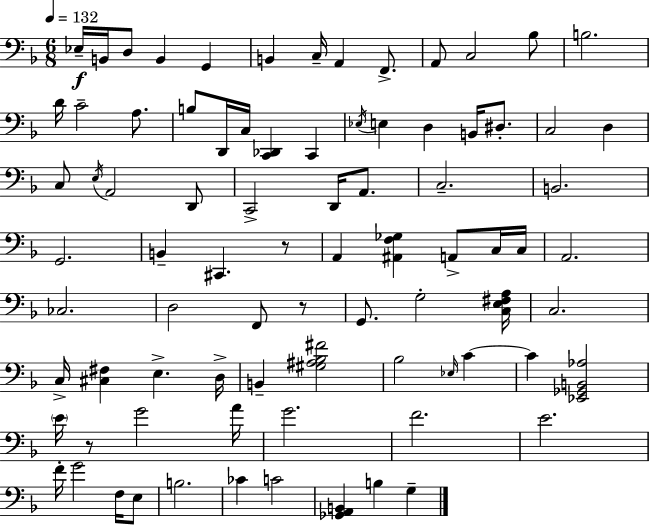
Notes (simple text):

Eb3/s B2/s D3/e B2/q G2/q B2/q C3/s A2/q F2/e. A2/e C3/h Bb3/e B3/h. D4/s C4/h A3/e. B3/e D2/s C3/s [C2,Db2]/q C2/q {Eb3/s} E3/q D3/q B2/s D#3/e. C3/h D3/q C3/e {E3/s} A2/h D2/e C2/h D2/s A2/e. C3/h. B2/h. G2/h. B2/q C#2/q. R/e A2/q [A#2,F3,Gb3]/q A2/e C3/s C3/s A2/h. Cb3/h. D3/h F2/e R/e G2/e. G3/h [C3,E3,F#3,A3]/s C3/h. C3/s [C#3,F#3]/q E3/q. D3/s B2/q [G#3,A#3,Bb3,F#4]/h Bb3/h {Eb3/s} C4/q C4/q [Eb2,Gb2,B2,Ab3]/h E4/s R/e G4/h A4/s G4/h. F4/h. E4/h. F4/s G4/h F3/s E3/e B3/h. Cb4/q C4/h [Gb2,A2,B2]/q B3/q G3/q